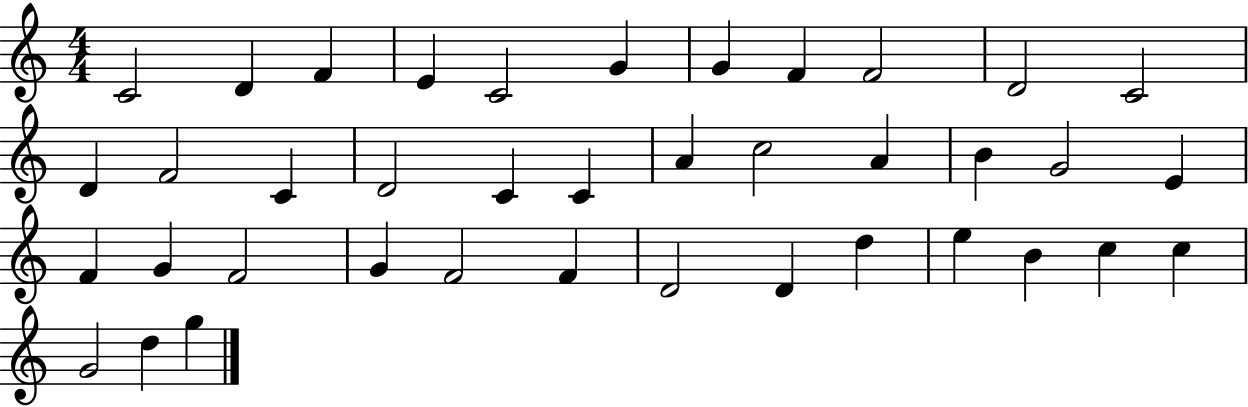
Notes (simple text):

C4/h D4/q F4/q E4/q C4/h G4/q G4/q F4/q F4/h D4/h C4/h D4/q F4/h C4/q D4/h C4/q C4/q A4/q C5/h A4/q B4/q G4/h E4/q F4/q G4/q F4/h G4/q F4/h F4/q D4/h D4/q D5/q E5/q B4/q C5/q C5/q G4/h D5/q G5/q